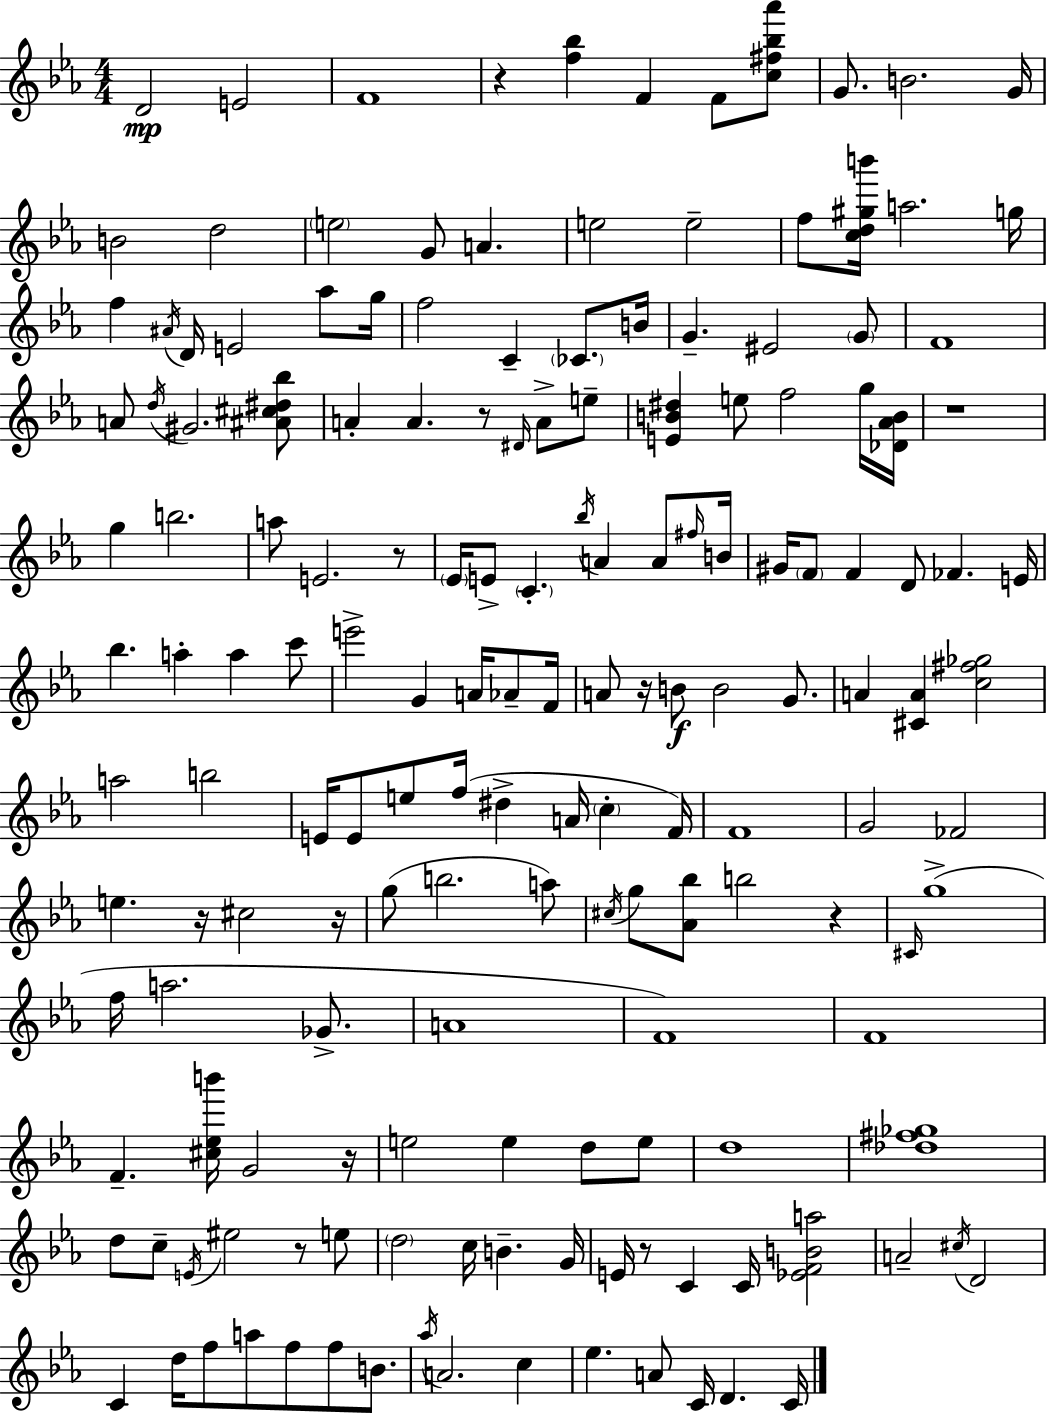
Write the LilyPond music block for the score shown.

{
  \clef treble
  \numericTimeSignature
  \time 4/4
  \key c \minor
  d'2\mp e'2 | f'1 | r4 <f'' bes''>4 f'4 f'8 <c'' fis'' bes'' aes'''>8 | g'8. b'2. g'16 | \break b'2 d''2 | \parenthesize e''2 g'8 a'4. | e''2 e''2-- | f''8 <c'' d'' gis'' b'''>16 a''2. g''16 | \break f''4 \acciaccatura { ais'16 } d'16 e'2 aes''8 g''16 | f''2 c'4-- \parenthesize ces'8. b'16 | g'4.-- eis'2 \parenthesize g'8 | f'1 | \break a'8 \acciaccatura { d''16 } gis'2. <ais' cis'' dis'' bes''>8 | a'4-. a'4. r8 \grace { dis'16 } a'8-> e''8-- | <e' b' dis''>4 e''8 f''2 g''16 <des' aes' b'>16 | r1 | \break g''4 b''2. | a''8 e'2. r8 | \parenthesize ees'16 e'8-> \parenthesize c'4.-. \acciaccatura { bes''16 } a'4 a'8 \grace { fis''16 } b'16 | gis'16 \parenthesize f'8 f'4 d'8 fes'4. e'16 | \break bes''4. a''4-. a''4 c'''8 | e'''2-> g'4 a'16 aes'8-- f'16 | a'8 r16 b'8\f b'2 g'8. | a'4 <cis' a'>4 <c'' fis'' ges''>2 | \break a''2 b''2 | e'16 e'8 e''8 f''16( dis''4-> a'16 \parenthesize c''4-. f'16) | f'1 | g'2 fes'2 | \break e''4. r16 cis''2 r16 | g''8( b''2. a''8) | \acciaccatura { cis''16 } g''8 <aes' bes''>8 b''2 r4 | \grace { cis'16 } g''1->( | \break f''16 a''2. ges'8.-> | a'1 | f'1) | f'1 | \break f'4.-- <cis'' ees'' b'''>16 g'2 r16 | e''2 e''4 d''8 e''8 | d''1 | <des'' fis'' ges''>1 | \break d''8 c''8-- \acciaccatura { e'16 } eis''2 r8 e''8 | \parenthesize d''2 c''16 b'4.-- g'16 | e'16 r8 c'4 c'16 <ees' f' b' a''>2 | a'2-- \acciaccatura { cis''16 } d'2 | \break c'4 d''16 f''8 a''8 f''8 f''8 b'8. | \acciaccatura { aes''16 } a'2. c''4 | ees''4. a'8 c'16 d'4. c'16 | \bar "|."
}